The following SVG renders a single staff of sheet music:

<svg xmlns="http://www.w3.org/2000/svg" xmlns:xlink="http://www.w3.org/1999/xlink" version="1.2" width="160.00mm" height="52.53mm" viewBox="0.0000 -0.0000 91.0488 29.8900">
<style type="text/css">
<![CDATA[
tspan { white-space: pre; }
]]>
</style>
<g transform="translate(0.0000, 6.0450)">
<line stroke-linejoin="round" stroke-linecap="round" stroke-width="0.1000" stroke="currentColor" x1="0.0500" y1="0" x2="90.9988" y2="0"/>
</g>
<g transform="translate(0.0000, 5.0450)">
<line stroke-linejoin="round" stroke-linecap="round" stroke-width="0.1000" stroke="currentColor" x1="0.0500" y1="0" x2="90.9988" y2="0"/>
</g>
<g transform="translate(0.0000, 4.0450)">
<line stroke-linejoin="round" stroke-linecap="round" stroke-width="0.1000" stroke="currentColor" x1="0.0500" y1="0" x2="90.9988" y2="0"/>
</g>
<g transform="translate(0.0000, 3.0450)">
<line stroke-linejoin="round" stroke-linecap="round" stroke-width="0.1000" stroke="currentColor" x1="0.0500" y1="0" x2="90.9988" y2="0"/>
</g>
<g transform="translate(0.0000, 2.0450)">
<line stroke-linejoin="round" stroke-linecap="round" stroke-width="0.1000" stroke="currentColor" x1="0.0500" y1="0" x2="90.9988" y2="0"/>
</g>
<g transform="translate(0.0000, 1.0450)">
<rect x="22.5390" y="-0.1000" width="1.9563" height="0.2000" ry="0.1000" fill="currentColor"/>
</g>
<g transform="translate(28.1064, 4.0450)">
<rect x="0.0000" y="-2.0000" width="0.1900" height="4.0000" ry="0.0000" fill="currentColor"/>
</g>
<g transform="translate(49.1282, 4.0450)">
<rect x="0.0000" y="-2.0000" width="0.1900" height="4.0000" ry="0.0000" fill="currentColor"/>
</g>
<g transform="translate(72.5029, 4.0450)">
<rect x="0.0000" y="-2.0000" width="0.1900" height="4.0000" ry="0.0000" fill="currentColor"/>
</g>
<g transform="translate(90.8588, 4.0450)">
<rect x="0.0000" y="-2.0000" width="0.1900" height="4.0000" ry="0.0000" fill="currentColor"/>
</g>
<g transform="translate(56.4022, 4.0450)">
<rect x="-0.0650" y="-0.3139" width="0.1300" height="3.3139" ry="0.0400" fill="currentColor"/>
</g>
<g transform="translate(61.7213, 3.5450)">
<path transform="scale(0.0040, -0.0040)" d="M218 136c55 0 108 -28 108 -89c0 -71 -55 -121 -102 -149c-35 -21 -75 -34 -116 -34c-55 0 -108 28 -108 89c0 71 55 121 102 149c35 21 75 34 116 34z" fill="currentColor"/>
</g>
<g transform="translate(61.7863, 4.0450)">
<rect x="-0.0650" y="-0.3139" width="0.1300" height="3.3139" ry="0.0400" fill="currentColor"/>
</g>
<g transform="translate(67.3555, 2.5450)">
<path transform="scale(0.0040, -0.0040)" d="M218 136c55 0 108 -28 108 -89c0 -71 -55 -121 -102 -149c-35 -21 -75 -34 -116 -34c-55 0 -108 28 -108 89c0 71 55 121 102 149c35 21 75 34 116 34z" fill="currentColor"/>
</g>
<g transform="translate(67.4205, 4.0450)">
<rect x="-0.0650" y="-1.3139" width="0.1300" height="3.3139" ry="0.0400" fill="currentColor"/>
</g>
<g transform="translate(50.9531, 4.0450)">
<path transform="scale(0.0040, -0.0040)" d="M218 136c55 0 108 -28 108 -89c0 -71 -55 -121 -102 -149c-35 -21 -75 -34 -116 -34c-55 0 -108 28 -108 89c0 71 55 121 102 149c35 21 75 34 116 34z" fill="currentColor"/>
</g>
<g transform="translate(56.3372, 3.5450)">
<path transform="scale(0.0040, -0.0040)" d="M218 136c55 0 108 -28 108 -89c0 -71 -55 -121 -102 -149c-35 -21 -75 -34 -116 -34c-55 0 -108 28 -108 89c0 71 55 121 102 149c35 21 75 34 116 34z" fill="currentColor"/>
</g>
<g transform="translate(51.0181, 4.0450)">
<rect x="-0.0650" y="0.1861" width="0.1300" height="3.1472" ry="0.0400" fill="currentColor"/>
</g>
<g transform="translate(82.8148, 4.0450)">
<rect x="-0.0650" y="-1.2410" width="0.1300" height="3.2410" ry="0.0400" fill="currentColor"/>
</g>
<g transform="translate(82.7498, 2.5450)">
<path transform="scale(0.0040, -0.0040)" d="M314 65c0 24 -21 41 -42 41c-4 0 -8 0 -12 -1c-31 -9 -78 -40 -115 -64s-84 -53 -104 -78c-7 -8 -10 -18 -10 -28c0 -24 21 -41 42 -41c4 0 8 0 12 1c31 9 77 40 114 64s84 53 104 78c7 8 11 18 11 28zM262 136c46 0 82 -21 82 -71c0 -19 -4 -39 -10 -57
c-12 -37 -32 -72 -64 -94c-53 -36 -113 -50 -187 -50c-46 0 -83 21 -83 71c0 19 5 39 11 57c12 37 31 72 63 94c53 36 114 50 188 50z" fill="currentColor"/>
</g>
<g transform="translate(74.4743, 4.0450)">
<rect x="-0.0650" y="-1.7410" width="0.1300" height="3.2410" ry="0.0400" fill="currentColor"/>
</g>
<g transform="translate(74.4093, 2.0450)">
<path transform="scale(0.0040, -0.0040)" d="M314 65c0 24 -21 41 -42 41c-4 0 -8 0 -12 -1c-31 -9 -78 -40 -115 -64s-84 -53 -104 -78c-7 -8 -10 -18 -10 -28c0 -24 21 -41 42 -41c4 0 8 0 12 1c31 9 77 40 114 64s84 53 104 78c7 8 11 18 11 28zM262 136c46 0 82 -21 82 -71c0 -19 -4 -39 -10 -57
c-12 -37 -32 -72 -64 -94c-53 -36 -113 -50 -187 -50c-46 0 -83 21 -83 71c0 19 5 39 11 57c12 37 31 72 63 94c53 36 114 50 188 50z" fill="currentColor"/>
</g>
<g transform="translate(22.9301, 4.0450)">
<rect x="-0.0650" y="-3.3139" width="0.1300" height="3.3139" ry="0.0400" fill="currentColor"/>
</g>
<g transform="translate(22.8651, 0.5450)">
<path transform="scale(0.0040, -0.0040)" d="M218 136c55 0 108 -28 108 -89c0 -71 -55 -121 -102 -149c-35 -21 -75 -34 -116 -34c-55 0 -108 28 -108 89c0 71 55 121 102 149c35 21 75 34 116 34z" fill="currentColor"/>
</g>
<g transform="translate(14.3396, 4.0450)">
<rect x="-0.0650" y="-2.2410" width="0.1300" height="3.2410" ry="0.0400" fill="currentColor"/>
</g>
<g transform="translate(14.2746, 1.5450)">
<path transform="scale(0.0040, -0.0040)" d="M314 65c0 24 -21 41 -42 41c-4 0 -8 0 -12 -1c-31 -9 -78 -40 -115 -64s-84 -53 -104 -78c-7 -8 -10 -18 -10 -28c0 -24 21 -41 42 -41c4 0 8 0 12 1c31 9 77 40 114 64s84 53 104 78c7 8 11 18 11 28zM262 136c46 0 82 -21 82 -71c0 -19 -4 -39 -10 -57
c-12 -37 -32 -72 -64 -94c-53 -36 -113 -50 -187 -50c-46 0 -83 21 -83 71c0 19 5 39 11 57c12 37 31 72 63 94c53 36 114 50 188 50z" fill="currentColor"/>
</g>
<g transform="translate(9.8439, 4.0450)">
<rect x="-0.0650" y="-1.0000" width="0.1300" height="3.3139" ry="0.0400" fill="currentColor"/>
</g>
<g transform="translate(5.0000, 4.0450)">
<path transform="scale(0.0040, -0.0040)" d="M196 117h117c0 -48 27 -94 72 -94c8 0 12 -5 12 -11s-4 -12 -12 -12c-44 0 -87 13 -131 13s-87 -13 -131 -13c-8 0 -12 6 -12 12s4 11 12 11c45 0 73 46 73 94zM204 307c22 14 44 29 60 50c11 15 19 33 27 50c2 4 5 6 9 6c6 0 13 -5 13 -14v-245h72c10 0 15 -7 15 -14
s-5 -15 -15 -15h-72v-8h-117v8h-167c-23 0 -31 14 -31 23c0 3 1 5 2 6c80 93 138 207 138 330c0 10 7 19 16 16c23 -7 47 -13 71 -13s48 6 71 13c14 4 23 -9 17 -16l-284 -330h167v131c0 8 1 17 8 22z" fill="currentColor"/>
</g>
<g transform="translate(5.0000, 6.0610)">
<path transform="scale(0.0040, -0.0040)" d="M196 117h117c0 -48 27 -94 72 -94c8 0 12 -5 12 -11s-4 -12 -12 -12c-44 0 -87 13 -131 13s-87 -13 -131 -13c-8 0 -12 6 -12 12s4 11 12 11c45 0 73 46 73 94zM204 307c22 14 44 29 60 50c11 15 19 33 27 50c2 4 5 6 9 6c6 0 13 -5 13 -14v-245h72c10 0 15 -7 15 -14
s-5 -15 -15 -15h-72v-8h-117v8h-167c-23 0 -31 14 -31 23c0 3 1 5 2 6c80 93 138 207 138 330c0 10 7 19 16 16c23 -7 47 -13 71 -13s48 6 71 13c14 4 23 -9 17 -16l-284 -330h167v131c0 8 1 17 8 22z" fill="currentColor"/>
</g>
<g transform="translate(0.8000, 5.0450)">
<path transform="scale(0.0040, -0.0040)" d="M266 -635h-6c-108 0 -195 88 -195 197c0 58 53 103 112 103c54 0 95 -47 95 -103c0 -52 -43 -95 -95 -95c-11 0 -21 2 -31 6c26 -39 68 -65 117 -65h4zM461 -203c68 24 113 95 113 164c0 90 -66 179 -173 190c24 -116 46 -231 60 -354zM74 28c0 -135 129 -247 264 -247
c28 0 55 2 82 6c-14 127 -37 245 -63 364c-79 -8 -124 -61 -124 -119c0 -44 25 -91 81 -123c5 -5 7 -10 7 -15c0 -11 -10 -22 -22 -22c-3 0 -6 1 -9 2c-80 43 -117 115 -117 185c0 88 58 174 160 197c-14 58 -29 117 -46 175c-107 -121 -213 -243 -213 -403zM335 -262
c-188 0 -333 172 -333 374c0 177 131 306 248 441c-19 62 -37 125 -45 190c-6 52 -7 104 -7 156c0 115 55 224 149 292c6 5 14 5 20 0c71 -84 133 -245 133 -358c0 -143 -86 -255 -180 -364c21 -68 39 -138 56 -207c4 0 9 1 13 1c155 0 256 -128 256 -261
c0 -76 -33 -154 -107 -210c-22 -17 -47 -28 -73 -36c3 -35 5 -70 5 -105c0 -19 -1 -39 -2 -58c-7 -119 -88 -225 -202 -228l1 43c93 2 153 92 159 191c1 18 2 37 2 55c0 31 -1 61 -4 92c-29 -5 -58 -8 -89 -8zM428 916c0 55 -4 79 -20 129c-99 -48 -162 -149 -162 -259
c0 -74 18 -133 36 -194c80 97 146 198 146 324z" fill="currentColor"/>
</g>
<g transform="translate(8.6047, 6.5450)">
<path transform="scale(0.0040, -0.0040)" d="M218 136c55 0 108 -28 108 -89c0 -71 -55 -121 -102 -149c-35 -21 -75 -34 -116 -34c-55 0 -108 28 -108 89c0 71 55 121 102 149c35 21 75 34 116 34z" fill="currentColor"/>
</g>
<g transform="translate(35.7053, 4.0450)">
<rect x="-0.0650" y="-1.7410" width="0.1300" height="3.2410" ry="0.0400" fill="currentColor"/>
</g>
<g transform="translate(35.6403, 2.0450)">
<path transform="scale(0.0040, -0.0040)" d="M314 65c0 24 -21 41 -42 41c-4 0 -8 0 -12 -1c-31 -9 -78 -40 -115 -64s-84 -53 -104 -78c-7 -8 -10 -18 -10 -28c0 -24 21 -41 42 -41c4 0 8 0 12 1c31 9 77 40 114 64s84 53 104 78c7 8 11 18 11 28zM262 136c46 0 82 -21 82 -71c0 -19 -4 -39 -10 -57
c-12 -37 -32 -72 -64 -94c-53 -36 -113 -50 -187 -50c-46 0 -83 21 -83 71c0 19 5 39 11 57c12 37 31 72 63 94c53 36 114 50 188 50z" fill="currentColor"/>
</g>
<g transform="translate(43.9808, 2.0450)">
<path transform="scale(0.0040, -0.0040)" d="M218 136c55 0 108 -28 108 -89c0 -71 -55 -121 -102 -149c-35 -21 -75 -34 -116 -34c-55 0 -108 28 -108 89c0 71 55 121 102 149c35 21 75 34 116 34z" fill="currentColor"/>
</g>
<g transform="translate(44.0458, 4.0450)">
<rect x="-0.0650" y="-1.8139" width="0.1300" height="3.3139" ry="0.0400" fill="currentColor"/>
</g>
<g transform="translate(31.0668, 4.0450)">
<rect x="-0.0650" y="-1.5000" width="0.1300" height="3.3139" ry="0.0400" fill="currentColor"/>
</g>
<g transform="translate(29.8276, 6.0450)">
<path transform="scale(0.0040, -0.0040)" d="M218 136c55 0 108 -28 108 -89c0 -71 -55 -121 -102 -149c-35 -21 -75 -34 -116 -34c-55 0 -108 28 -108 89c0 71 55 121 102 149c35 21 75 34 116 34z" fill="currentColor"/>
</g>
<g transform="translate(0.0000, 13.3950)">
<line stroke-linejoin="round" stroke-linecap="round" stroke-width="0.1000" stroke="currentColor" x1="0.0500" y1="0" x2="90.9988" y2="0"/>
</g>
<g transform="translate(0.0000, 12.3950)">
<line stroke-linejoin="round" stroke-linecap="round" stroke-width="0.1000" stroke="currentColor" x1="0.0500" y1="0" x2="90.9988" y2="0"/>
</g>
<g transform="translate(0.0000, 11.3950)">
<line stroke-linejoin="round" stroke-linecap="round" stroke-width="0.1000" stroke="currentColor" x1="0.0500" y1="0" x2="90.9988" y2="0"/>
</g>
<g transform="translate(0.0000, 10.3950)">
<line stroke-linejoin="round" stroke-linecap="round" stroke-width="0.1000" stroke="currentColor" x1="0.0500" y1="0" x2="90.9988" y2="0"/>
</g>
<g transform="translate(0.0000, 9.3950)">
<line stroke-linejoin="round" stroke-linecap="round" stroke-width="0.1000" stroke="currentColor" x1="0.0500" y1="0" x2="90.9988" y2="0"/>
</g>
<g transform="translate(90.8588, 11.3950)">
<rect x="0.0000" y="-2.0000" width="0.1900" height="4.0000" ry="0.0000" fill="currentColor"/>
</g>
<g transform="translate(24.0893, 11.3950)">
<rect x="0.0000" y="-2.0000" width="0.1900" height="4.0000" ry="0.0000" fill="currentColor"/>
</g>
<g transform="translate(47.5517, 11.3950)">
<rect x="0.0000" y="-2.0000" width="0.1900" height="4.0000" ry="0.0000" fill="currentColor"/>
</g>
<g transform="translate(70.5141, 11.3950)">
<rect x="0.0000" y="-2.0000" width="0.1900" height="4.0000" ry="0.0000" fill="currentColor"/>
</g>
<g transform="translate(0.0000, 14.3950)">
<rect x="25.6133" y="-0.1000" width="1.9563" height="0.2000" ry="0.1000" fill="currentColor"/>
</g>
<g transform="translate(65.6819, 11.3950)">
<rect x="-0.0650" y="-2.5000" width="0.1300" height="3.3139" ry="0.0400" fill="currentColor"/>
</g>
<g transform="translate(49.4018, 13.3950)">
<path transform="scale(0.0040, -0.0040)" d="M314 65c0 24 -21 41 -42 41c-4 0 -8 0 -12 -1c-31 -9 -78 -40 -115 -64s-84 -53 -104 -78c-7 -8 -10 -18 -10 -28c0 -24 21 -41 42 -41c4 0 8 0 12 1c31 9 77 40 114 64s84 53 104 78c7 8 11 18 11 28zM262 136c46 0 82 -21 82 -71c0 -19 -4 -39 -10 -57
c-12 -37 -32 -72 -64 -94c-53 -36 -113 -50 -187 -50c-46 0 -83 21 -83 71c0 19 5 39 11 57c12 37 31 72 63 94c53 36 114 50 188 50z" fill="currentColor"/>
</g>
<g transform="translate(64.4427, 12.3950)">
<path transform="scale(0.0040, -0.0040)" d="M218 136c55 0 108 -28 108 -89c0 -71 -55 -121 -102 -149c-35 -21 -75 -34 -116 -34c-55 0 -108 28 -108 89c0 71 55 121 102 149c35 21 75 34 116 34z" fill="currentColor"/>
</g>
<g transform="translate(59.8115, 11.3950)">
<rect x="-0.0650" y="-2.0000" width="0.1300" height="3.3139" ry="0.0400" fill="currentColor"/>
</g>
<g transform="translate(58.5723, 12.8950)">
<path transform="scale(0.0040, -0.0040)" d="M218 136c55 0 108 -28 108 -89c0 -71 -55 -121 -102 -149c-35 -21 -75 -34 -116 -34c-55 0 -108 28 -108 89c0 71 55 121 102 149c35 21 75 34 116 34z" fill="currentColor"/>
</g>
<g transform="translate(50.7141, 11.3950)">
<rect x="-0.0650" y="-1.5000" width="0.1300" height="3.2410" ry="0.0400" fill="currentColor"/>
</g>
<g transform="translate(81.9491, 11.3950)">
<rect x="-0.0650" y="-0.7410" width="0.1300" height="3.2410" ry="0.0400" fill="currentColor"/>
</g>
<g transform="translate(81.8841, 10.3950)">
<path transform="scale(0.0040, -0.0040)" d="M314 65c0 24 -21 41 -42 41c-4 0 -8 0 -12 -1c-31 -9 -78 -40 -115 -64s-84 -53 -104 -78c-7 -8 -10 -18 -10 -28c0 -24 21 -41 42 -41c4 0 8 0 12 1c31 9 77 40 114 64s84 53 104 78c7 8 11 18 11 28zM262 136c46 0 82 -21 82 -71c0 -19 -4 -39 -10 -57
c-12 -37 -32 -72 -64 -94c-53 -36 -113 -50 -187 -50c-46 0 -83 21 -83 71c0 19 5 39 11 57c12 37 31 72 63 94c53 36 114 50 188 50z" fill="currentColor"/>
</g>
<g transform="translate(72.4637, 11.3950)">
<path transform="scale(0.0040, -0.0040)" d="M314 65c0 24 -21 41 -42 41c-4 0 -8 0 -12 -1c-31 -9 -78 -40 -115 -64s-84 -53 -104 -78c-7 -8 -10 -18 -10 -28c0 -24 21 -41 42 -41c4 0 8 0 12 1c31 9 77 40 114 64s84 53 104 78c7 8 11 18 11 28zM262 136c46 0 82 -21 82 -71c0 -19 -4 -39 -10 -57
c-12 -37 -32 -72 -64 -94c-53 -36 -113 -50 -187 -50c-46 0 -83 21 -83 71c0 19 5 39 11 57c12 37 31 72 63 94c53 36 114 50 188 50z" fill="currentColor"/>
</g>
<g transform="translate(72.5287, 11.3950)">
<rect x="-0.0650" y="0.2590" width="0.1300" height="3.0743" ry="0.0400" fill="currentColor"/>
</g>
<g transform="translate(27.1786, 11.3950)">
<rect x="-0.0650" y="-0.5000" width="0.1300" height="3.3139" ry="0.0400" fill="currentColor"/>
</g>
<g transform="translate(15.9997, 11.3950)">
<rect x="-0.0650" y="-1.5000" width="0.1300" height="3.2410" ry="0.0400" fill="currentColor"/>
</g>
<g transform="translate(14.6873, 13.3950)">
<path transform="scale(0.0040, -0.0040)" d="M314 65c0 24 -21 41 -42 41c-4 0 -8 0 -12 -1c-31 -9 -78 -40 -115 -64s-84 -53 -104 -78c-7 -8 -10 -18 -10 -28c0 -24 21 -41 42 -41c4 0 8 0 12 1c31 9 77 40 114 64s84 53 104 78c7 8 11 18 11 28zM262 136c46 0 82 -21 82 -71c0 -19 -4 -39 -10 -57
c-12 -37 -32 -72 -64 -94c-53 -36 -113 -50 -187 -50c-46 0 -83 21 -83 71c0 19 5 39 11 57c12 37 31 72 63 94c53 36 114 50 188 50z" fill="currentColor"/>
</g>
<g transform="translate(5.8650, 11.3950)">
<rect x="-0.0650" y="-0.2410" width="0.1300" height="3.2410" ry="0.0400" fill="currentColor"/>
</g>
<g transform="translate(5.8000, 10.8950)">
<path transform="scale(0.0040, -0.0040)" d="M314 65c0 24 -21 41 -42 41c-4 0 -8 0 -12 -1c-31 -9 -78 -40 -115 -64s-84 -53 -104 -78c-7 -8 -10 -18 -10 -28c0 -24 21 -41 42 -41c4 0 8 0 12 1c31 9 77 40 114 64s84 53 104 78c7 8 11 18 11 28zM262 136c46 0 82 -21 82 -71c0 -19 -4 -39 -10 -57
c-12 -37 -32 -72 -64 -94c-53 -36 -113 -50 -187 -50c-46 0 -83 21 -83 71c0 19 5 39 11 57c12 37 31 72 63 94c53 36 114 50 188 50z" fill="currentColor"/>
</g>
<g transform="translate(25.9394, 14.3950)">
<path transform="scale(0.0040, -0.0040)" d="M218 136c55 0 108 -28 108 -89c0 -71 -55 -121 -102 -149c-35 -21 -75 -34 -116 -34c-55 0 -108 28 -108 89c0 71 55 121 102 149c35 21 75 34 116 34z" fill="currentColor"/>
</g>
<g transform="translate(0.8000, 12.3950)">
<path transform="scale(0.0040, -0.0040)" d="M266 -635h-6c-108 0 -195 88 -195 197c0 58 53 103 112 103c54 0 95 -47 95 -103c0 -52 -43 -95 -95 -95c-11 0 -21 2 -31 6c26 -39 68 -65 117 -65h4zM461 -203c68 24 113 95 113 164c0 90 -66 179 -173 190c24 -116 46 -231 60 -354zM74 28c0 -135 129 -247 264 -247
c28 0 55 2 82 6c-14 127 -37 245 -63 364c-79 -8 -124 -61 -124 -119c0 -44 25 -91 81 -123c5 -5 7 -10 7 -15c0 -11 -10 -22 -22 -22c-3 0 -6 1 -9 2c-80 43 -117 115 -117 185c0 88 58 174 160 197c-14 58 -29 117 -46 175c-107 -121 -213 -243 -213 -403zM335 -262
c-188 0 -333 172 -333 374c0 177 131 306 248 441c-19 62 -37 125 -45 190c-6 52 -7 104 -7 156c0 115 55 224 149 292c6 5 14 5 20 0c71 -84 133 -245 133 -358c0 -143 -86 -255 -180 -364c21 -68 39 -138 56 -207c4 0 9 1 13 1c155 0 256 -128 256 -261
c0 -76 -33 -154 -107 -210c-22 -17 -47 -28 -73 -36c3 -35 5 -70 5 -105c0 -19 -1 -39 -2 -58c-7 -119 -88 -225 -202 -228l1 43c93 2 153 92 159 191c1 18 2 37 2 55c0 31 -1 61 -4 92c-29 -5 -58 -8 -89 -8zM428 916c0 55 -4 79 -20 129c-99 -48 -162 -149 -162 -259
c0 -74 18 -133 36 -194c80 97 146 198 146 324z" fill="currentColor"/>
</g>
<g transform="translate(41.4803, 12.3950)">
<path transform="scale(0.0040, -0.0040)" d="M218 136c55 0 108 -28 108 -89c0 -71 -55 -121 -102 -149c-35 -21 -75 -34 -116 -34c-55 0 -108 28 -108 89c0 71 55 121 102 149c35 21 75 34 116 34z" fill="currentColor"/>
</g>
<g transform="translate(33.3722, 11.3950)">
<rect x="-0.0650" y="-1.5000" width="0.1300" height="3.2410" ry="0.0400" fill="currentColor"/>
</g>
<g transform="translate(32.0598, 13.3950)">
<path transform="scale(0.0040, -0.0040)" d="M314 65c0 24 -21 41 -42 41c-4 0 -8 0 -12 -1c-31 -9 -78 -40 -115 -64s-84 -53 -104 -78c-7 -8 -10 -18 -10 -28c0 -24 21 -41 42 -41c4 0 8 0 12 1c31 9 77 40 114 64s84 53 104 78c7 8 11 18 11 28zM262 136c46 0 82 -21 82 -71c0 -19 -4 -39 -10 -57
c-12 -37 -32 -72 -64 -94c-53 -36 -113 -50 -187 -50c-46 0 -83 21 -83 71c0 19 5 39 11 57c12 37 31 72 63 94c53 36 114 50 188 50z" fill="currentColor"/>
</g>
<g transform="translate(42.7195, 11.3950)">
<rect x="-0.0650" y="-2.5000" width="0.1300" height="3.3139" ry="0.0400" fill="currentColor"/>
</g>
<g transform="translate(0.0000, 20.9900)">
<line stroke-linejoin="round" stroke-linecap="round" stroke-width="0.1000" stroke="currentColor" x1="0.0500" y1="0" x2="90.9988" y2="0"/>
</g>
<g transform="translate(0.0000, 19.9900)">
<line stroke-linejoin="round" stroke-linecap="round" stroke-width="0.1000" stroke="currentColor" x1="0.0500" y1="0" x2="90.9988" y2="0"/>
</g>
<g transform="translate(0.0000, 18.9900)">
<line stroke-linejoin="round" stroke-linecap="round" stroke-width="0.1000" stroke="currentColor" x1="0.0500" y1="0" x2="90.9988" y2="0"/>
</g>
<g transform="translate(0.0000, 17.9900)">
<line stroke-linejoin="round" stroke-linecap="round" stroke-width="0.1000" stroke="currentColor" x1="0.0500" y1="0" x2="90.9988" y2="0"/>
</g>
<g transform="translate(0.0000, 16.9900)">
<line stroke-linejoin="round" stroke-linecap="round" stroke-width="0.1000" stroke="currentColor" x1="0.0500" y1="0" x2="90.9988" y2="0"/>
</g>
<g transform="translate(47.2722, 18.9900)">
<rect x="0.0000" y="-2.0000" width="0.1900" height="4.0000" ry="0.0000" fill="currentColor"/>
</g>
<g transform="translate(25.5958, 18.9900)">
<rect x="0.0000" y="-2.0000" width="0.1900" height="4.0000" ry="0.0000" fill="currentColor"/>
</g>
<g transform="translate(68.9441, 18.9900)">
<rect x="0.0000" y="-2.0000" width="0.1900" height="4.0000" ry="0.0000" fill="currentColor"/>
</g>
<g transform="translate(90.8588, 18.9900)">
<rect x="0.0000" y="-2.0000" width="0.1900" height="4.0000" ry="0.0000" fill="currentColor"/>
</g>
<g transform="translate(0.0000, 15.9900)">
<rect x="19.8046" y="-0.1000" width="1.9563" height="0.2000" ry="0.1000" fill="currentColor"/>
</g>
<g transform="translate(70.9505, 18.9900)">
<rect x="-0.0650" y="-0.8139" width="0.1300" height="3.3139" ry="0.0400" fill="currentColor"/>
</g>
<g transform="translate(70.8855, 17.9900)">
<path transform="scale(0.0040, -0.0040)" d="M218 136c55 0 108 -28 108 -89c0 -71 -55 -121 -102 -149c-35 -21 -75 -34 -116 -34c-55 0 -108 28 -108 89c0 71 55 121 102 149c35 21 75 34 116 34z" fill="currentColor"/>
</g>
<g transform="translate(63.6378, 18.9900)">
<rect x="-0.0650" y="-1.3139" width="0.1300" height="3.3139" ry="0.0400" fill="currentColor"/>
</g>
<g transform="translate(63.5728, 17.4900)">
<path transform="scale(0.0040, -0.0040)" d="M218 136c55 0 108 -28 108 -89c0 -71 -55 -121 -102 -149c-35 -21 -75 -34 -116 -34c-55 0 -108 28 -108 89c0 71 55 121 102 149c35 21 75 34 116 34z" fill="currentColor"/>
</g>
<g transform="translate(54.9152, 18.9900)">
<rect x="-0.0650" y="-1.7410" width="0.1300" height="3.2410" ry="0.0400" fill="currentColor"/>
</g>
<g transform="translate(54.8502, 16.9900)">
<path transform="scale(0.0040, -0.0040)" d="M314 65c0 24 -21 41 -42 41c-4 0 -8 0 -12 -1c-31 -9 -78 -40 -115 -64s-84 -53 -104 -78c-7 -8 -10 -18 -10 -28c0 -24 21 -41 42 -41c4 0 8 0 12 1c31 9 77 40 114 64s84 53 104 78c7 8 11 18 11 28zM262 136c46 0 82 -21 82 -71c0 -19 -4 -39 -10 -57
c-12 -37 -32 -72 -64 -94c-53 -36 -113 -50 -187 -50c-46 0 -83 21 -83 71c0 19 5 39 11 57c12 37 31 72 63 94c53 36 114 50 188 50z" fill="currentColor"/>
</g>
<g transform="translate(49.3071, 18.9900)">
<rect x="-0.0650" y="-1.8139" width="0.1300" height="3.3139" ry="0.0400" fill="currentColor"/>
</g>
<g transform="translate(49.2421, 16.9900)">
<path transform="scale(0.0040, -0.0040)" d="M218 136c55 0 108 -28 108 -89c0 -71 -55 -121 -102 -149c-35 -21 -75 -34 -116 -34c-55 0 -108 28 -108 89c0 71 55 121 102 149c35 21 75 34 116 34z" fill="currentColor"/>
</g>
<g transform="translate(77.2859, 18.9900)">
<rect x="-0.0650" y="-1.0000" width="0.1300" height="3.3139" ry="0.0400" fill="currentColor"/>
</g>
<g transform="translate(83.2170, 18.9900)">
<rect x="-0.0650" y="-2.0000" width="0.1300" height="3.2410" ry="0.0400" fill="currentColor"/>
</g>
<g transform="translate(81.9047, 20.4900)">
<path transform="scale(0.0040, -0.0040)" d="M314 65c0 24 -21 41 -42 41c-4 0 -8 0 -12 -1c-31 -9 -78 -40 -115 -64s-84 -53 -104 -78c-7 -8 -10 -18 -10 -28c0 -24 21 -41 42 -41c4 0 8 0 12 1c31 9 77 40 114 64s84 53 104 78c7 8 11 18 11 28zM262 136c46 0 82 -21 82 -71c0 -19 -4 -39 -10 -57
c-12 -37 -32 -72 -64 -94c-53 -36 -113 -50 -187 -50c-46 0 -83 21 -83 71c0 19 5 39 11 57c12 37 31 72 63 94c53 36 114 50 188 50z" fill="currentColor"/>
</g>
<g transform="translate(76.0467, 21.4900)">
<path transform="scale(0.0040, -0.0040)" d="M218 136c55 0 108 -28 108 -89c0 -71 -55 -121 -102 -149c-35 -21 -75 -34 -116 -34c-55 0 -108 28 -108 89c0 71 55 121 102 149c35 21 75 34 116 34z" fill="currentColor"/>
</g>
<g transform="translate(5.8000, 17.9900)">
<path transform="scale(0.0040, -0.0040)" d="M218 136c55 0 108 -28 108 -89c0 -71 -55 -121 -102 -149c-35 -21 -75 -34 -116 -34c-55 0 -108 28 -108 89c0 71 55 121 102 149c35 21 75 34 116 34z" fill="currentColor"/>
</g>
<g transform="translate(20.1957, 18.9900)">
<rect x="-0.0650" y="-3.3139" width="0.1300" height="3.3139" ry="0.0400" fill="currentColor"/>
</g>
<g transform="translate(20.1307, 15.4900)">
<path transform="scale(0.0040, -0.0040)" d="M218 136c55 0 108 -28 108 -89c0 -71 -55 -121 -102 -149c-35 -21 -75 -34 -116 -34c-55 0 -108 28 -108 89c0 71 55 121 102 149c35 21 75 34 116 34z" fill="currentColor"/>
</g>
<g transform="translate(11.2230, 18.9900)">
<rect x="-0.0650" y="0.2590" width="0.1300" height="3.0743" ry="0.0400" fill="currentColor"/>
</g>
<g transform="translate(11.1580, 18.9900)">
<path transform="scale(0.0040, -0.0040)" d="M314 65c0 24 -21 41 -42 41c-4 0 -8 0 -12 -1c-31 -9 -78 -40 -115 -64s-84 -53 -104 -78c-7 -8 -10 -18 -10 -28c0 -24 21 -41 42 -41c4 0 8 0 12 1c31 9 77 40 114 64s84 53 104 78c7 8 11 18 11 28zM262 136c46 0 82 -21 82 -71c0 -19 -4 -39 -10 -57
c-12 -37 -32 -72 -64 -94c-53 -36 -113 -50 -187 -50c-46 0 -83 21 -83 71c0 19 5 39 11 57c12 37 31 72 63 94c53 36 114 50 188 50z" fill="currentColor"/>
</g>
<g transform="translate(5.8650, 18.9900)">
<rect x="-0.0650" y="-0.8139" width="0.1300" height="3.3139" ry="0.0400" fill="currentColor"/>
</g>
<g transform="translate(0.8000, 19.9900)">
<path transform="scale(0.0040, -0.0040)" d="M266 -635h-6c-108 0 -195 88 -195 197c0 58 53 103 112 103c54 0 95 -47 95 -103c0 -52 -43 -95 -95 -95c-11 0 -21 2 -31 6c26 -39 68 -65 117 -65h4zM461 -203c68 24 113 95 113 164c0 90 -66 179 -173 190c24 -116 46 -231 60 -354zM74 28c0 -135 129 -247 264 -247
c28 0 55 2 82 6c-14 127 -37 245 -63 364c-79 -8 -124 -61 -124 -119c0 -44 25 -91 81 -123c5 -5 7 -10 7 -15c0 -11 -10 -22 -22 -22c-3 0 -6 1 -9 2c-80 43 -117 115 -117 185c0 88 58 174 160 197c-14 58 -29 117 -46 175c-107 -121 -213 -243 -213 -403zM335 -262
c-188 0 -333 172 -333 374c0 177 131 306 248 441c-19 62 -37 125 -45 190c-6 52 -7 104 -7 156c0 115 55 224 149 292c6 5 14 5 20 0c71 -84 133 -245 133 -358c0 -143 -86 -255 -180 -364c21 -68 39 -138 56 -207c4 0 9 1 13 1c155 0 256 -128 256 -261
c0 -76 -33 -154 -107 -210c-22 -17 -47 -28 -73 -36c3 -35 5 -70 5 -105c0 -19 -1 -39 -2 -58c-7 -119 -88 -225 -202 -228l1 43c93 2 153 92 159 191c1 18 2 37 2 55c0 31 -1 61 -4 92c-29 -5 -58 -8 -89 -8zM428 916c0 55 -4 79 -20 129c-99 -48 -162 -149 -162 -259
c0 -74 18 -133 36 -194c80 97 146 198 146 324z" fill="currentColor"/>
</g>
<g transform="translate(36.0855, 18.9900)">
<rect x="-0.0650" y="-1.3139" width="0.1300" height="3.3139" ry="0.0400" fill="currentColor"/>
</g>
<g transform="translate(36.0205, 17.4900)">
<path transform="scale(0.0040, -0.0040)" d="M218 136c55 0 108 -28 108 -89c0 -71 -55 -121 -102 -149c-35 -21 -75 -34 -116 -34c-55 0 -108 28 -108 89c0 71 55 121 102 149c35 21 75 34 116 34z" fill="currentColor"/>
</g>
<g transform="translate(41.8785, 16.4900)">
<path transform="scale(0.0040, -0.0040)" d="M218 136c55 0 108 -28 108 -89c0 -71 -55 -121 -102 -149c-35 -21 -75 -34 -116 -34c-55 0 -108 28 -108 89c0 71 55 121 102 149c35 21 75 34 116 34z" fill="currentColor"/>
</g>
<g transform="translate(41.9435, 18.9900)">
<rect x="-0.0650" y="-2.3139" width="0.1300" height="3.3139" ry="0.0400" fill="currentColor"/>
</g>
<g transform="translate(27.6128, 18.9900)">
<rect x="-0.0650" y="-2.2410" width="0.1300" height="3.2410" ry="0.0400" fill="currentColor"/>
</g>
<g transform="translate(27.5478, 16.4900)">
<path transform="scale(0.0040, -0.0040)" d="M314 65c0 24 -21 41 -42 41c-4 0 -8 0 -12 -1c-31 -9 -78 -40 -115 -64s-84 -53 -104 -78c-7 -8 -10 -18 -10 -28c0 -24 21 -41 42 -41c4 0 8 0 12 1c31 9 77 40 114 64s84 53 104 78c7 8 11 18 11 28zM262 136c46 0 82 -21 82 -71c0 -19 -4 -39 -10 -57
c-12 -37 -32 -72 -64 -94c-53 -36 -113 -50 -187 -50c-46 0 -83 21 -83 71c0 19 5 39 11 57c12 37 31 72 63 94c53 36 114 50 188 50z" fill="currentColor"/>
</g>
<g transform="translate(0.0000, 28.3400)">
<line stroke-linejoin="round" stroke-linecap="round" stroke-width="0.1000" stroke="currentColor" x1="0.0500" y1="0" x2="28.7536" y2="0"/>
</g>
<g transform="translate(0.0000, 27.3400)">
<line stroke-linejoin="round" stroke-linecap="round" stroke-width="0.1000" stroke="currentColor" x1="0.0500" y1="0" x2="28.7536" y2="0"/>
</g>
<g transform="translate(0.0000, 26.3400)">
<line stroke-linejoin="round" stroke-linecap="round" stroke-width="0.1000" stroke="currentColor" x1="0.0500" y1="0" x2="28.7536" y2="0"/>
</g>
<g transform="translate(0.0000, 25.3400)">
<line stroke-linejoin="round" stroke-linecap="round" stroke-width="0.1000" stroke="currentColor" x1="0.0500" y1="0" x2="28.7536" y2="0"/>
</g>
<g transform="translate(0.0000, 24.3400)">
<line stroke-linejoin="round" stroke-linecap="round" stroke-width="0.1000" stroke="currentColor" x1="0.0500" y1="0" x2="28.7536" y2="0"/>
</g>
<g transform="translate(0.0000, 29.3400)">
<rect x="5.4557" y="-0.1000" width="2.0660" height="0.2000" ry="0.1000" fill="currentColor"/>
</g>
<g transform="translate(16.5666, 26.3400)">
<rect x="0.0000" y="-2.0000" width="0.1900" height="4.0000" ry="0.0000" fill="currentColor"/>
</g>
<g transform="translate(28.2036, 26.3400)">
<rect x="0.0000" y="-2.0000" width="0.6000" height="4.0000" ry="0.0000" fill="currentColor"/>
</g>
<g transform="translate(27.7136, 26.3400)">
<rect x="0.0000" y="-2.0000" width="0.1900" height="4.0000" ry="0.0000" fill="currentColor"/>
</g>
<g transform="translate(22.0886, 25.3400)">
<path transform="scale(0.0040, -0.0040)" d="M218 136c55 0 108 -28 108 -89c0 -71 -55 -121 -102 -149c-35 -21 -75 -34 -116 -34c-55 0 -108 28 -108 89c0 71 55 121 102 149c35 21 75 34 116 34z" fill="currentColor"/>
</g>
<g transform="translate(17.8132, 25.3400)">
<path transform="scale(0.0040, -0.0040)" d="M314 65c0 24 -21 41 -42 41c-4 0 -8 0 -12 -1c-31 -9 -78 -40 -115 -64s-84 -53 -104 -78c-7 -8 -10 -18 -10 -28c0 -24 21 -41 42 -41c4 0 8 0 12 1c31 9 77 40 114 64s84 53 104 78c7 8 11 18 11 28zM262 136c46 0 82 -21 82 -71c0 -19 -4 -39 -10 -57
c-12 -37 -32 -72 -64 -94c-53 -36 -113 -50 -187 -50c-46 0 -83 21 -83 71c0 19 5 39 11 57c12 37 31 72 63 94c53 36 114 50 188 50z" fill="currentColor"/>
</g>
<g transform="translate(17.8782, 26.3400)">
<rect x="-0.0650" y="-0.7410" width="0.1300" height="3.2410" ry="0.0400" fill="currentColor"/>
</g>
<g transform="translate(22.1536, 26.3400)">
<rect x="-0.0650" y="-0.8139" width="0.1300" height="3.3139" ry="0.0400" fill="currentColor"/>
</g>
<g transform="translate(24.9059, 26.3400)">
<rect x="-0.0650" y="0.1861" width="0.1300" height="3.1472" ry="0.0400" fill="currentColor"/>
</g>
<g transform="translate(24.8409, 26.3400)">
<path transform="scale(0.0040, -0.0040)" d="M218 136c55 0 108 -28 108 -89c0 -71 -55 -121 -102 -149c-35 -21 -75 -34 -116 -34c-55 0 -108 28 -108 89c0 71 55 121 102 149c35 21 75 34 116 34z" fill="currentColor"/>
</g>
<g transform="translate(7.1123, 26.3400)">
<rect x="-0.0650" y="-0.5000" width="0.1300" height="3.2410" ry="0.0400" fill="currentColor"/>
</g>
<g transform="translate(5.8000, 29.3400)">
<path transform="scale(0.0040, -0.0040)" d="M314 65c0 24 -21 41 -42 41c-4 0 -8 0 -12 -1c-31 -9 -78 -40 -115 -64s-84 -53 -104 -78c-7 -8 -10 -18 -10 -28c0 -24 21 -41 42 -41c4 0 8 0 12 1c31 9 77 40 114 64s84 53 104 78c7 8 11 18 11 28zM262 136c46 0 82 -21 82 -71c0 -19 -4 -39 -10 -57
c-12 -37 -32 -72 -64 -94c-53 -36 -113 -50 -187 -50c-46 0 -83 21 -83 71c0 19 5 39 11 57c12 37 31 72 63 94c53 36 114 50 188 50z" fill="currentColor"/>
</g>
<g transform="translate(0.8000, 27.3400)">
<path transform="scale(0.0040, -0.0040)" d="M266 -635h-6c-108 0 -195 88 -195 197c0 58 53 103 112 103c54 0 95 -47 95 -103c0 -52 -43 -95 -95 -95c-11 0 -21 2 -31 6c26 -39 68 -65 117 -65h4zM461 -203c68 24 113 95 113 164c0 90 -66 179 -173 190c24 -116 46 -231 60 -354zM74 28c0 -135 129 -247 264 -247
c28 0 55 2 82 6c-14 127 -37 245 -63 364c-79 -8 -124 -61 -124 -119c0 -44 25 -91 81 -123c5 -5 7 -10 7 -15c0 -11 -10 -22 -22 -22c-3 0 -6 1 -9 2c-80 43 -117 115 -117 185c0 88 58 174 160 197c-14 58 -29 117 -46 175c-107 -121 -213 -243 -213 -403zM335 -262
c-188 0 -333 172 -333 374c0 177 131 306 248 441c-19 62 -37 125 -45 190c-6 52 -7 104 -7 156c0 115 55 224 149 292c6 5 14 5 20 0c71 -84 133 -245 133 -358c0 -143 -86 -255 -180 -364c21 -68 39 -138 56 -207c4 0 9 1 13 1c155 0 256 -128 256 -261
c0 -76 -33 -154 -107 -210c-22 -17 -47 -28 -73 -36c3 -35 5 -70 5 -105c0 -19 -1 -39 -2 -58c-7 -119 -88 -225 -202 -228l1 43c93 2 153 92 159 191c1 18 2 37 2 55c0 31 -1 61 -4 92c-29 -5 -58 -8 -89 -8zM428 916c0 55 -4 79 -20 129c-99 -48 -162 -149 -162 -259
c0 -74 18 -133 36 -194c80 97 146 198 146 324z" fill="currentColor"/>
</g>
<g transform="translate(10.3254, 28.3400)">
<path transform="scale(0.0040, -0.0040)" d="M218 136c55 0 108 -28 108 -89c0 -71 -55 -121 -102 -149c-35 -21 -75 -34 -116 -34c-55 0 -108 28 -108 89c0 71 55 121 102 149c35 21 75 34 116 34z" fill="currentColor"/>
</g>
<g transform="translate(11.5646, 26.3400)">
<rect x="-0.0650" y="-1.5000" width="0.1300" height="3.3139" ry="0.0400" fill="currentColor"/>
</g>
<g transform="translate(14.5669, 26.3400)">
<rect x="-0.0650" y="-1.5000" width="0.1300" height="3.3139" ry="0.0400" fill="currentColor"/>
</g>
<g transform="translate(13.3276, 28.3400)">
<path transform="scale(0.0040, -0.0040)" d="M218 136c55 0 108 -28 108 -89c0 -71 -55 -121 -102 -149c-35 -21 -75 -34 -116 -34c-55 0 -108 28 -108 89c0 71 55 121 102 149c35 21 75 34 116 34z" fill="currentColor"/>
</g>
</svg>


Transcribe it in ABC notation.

X:1
T:
M:4/4
L:1/8
K:C
D2 g4 b2 | E2 f4 f2 | B2 c2 c2 e2 | f4 e4 |
c4 E4 | C2 E4 G2 | E4 F2 G2 | B4 d4 |
d2 B4 b2 | g4 e2 g2 | f2 f4 e2 | d2 D2 F4 |
C4 E2 E2 | d4 d2 B2 |]